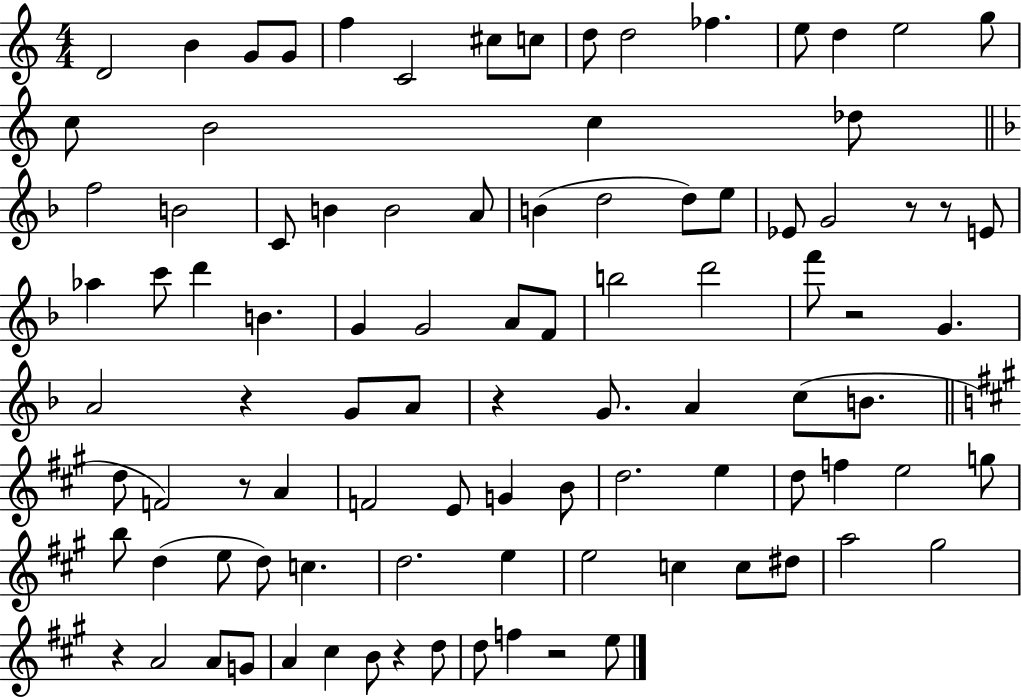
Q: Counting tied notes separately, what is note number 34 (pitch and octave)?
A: C6